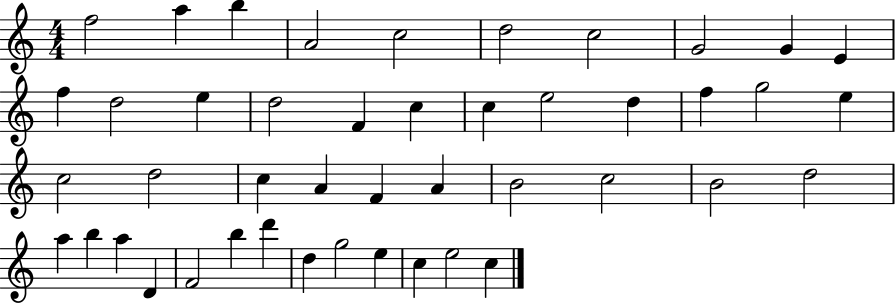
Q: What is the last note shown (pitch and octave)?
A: C5